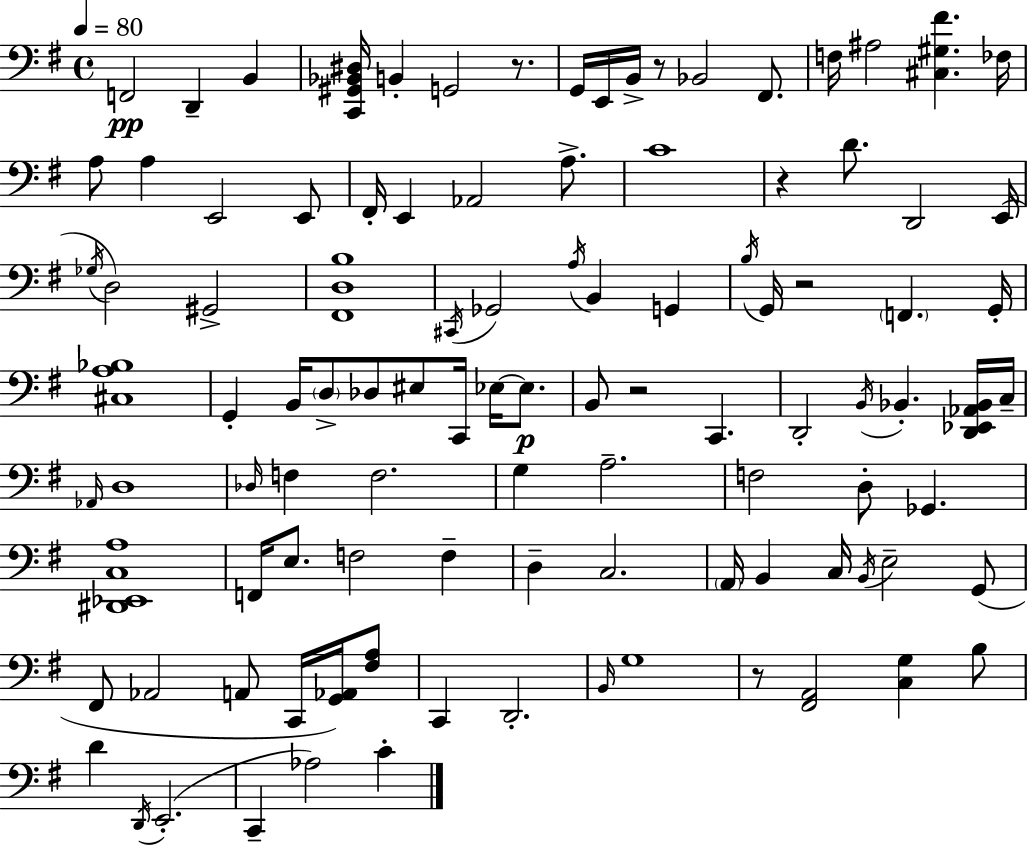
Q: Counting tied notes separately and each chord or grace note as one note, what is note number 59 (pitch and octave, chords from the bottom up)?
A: Db3